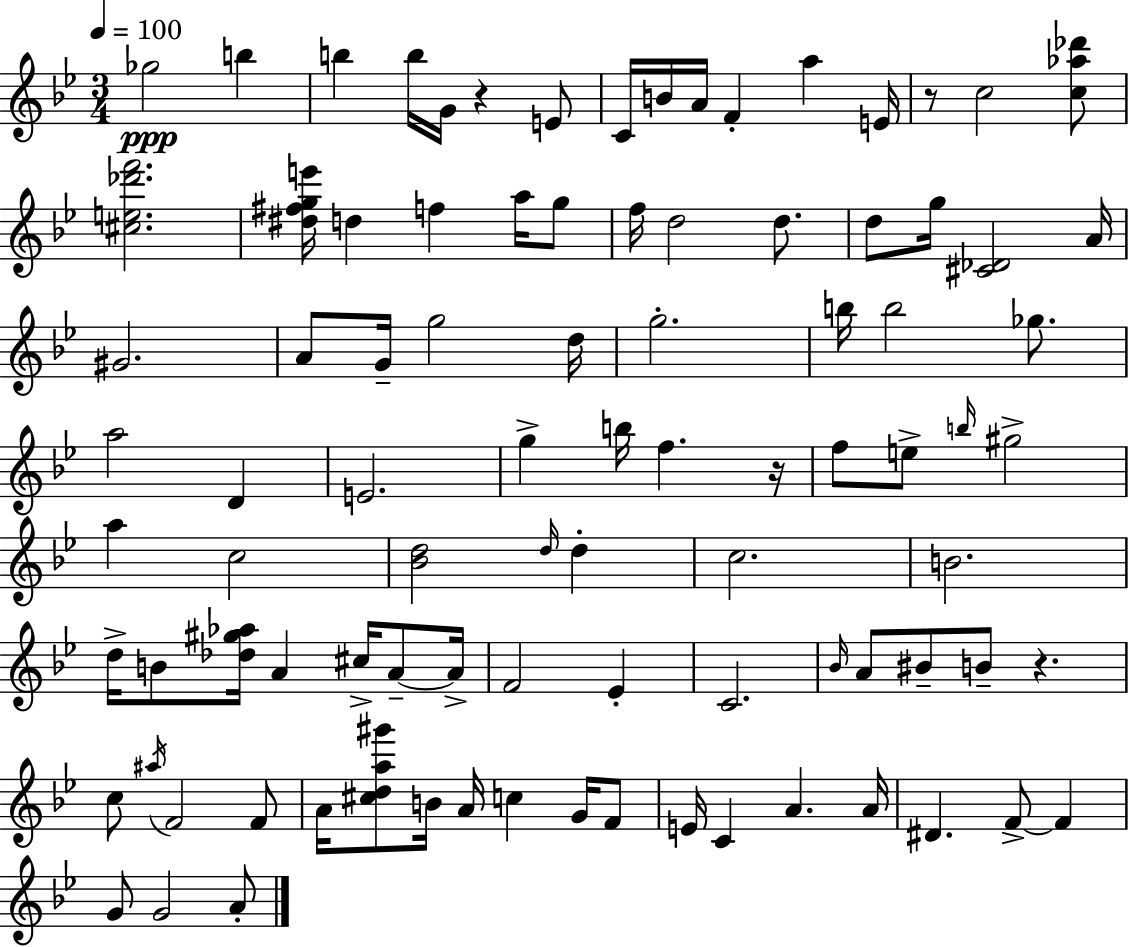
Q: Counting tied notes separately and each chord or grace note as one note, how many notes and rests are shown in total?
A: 92